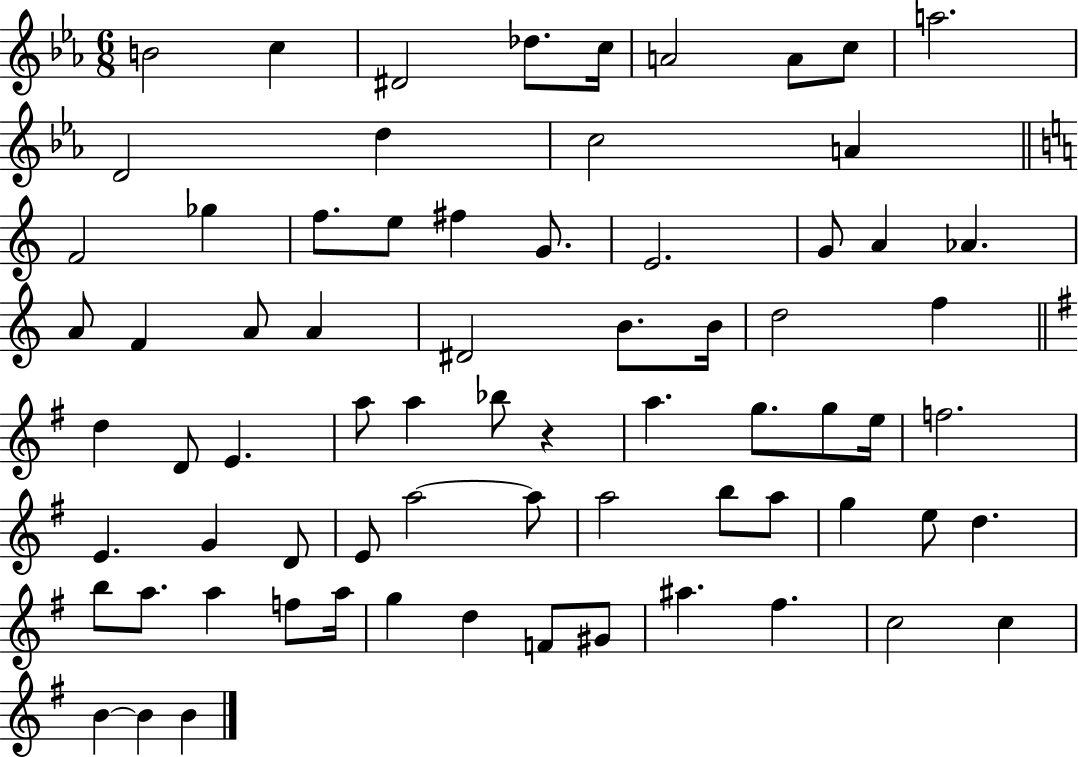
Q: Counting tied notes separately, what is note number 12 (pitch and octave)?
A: C5